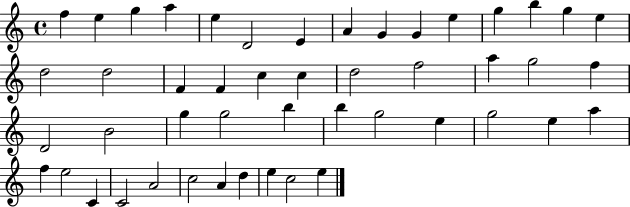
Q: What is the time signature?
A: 4/4